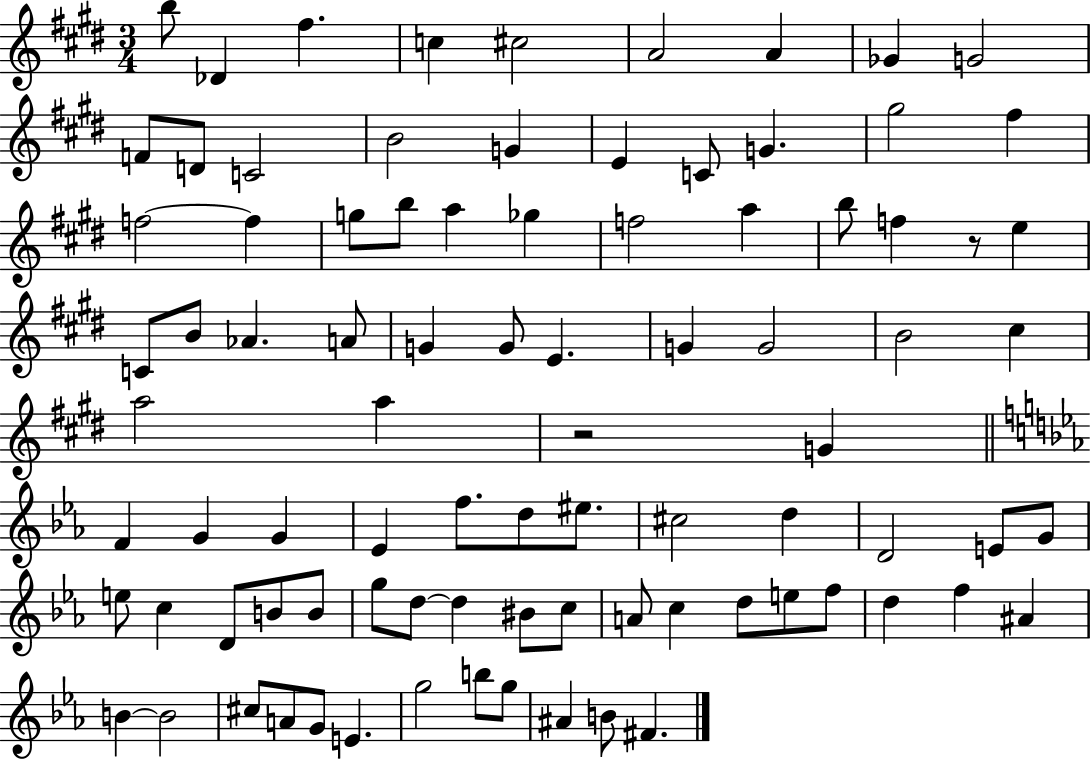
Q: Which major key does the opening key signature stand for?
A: E major